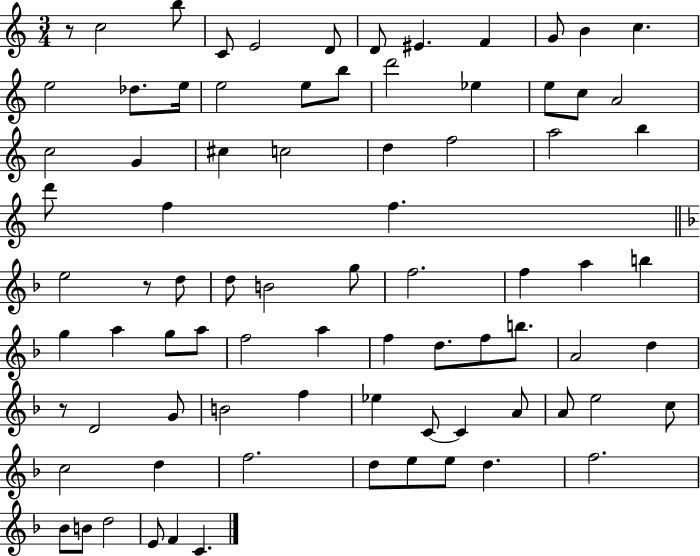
X:1
T:
M:3/4
L:1/8
K:C
z c4 b | C E4 D | D ^E3 F2 | G B2 c3 |
e4 _d3/2 e/2 | e4 e b | d'4 _e2 | e c A4 |
c4 G2 | ^c2 =c4 | d2 f4 | a4 b2 |
d' f2 f3 ||
K:F
e4 z d | d =B4 g | f6 | f2 a2 =b2 |
g2 a2 g a | f4 a2 | f2 d3/2 f =b3/2 | A4 d2 |
z D4 G | =B4 f2 | _e2 C- C2 A | A e4 c |
c4 d2 | f6 | d e e d3 | f6 |
B =B d4 | E F2 C3 |]